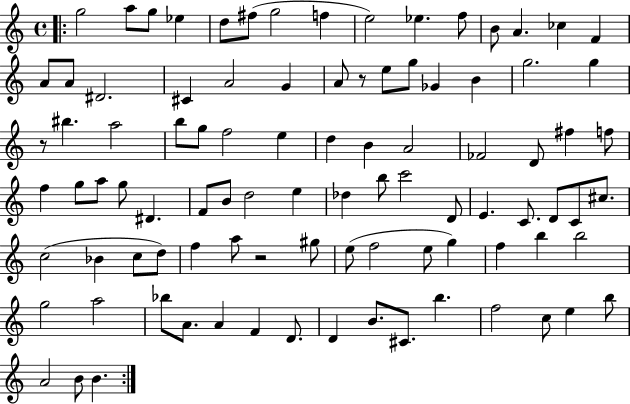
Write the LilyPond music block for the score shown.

{
  \clef treble
  \time 4/4
  \defaultTimeSignature
  \key c \major
  \repeat volta 2 { \bar ".|:" g''2 a''8 g''8 ees''4 | d''8 fis''8( g''2 f''4 | e''2) ees''4. f''8 | b'8 a'4. ces''4 f'4 | \break a'8 a'8 dis'2. | cis'4 a'2 g'4 | a'8 r8 e''8 g''8 ges'4 b'4 | g''2. g''4 | \break r8 bis''4. a''2 | b''8 g''8 f''2 e''4 | d''4 b'4 a'2 | fes'2 d'8 fis''4 f''8 | \break f''4 g''8 a''8 g''8 dis'4. | f'8 b'8 d''2 e''4 | des''4 b''8 c'''2 d'8 | e'4. c'8. d'8 c'8 cis''8. | \break c''2( bes'4 c''8 d''8) | f''4 a''8 r2 gis''8 | e''8( f''2 e''8 g''4) | f''4 b''4 b''2 | \break g''2 a''2 | bes''8 a'8. a'4 f'4 d'8. | d'4 b'8. cis'8. b''4. | f''2 c''8 e''4 b''8 | \break a'2 b'8 b'4. | }
}